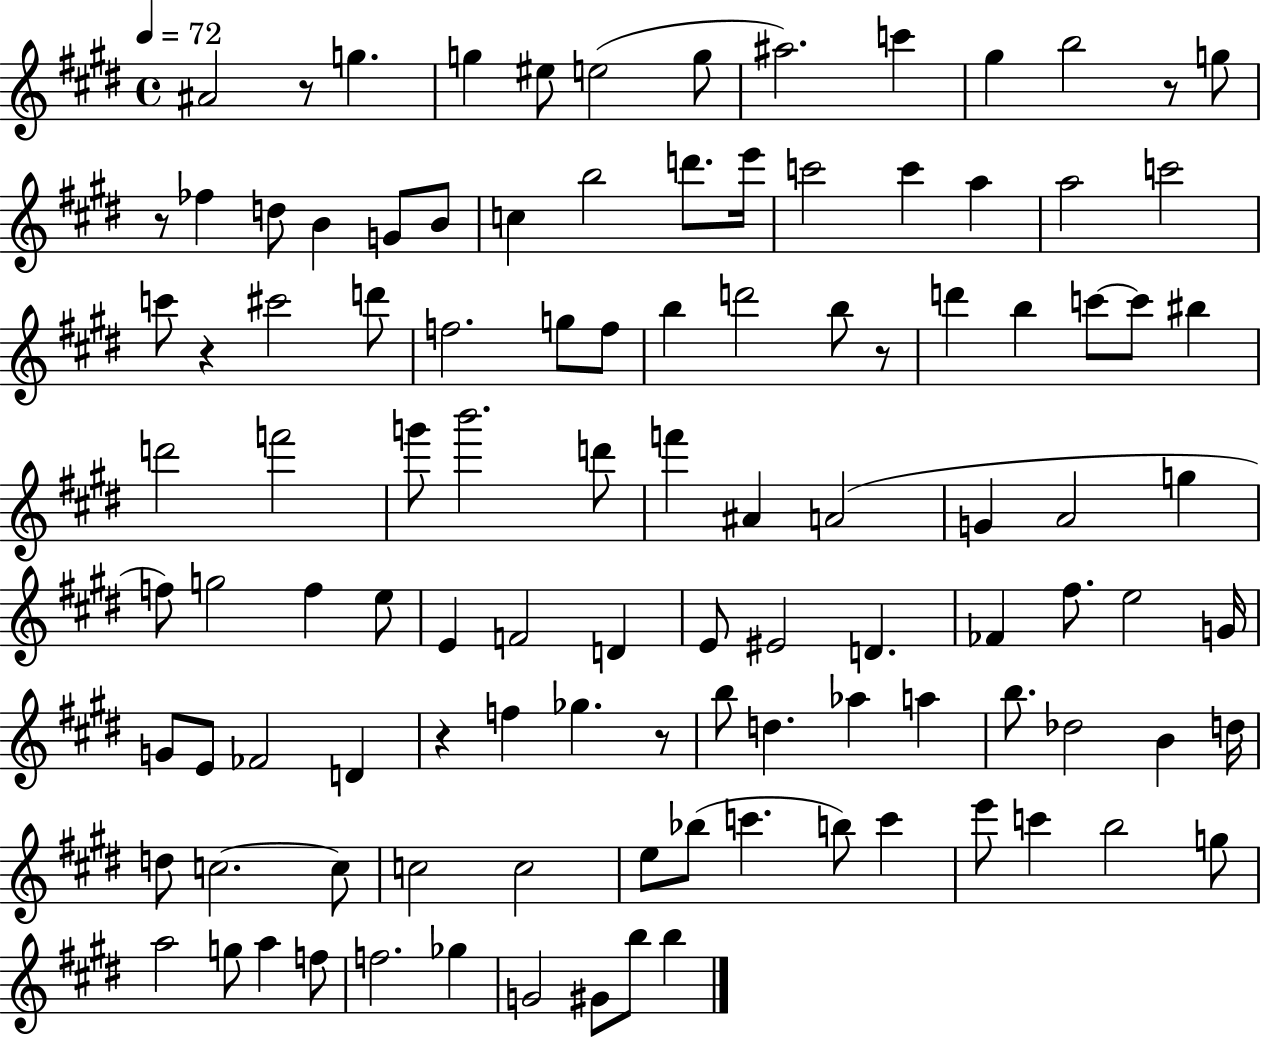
A#4/h R/e G5/q. G5/q E#5/e E5/h G5/e A#5/h. C6/q G#5/q B5/h R/e G5/e R/e Fb5/q D5/e B4/q G4/e B4/e C5/q B5/h D6/e. E6/s C6/h C6/q A5/q A5/h C6/h C6/e R/q C#6/h D6/e F5/h. G5/e F5/e B5/q D6/h B5/e R/e D6/q B5/q C6/e C6/e B#5/q D6/h F6/h G6/e B6/h. D6/e F6/q A#4/q A4/h G4/q A4/h G5/q F5/e G5/h F5/q E5/e E4/q F4/h D4/q E4/e E#4/h D4/q. Fb4/q F#5/e. E5/h G4/s G4/e E4/e Fb4/h D4/q R/q F5/q Gb5/q. R/e B5/e D5/q. Ab5/q A5/q B5/e. Db5/h B4/q D5/s D5/e C5/h. C5/e C5/h C5/h E5/e Bb5/e C6/q. B5/e C6/q E6/e C6/q B5/h G5/e A5/h G5/e A5/q F5/e F5/h. Gb5/q G4/h G#4/e B5/e B5/q